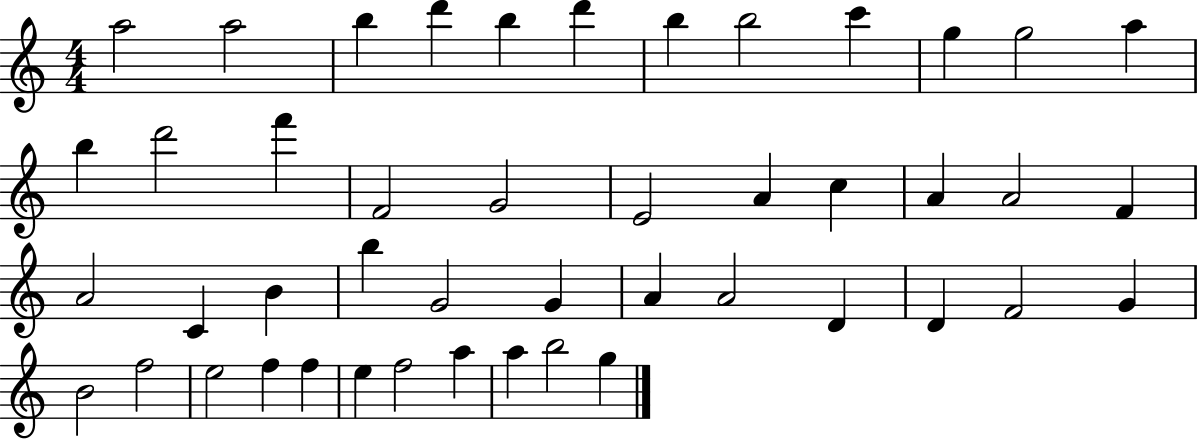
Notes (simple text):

A5/h A5/h B5/q D6/q B5/q D6/q B5/q B5/h C6/q G5/q G5/h A5/q B5/q D6/h F6/q F4/h G4/h E4/h A4/q C5/q A4/q A4/h F4/q A4/h C4/q B4/q B5/q G4/h G4/q A4/q A4/h D4/q D4/q F4/h G4/q B4/h F5/h E5/h F5/q F5/q E5/q F5/h A5/q A5/q B5/h G5/q